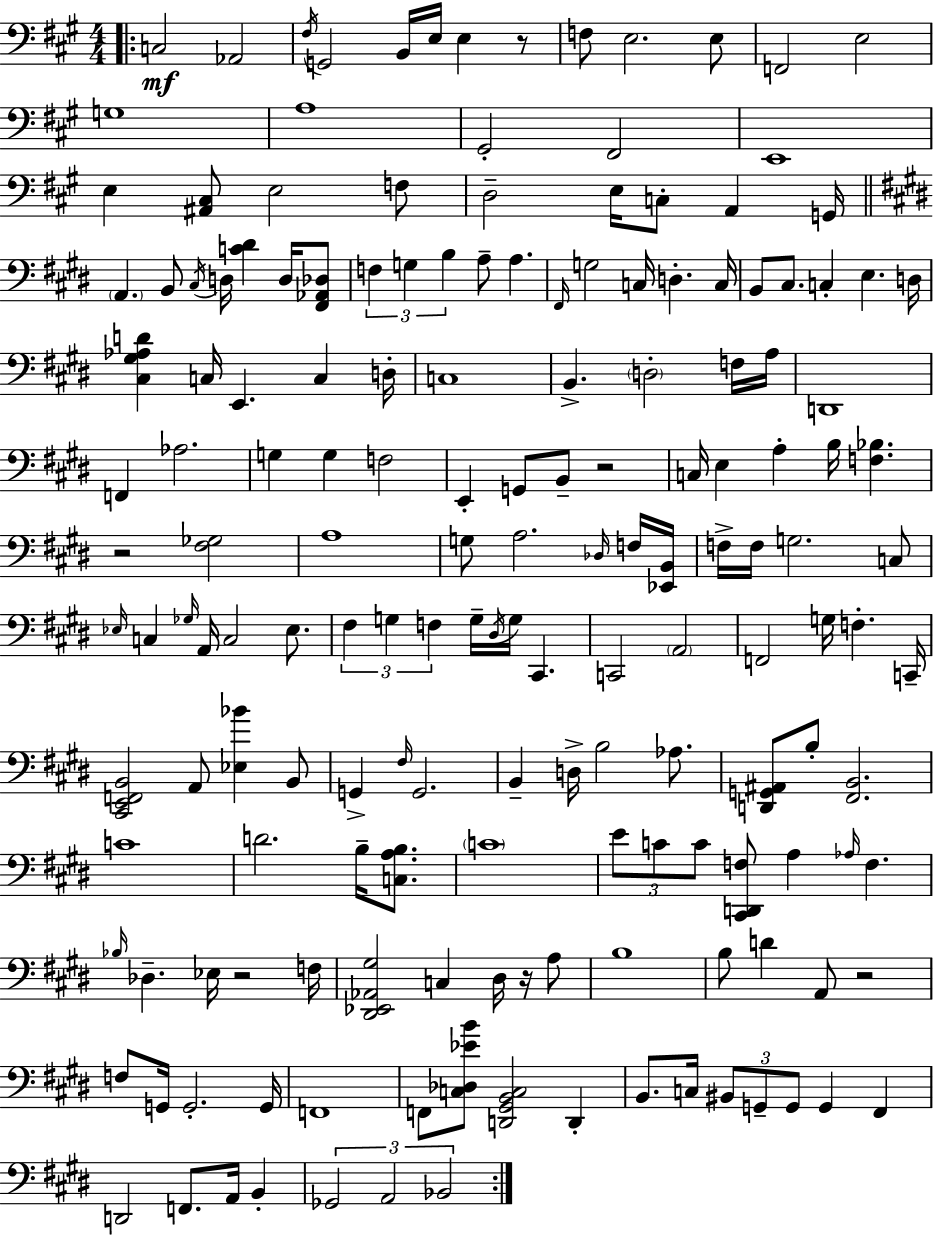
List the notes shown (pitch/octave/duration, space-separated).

C3/h Ab2/h {F#3/s} G2/h B2/s E3/s E3/q R/e F3/e E3/h. E3/e F2/h E3/h G3/w A3/w G#2/h F#2/h E2/w E3/q [A#2,C#3]/e E3/h F3/e D3/h E3/s C3/e A2/q G2/s A2/q. B2/e {C#3/s} D3/s [C4,D#4]/q D3/s [F#2,Ab2,Db3]/e 3(F3/q G3/q B3/q) A3/e A3/q. {F#2/s} G3/h C3/s D3/q. C3/s B2/e C#3/e. C3/q E3/q. D3/s [C#3,G#3,Ab3,D4]/q C3/s E2/q. C3/q D3/s C3/w B2/q. D3/h F3/s A3/s D2/w F2/q Ab3/h. G3/q G3/q F3/h E2/q G2/e B2/e R/h C3/s E3/q A3/q B3/s [F3,Bb3]/q. R/h [F#3,Gb3]/h A3/w G3/e A3/h. {Db3/s} F3/s [Eb2,B2]/s F3/s F3/s G3/h. C3/e {Eb3/s} C3/q {Gb3/s} A2/s C3/h Eb3/e. 3(F#3/q G3/q F3/q) G3/s {D#3/s} G3/s C#2/q. C2/h A2/h F2/h G3/s F3/q. C2/s [C#2,E2,F2,B2]/h A2/e [Eb3,Bb4]/q B2/e G2/q {F#3/s} G2/h. B2/q D3/s B3/h Ab3/e. [D2,G2,A#2]/e B3/e [F#2,B2]/h. C4/w D4/h. B3/s [C3,A3,B3]/e. C4/w 3(E4/e C4/e C4/e) [C#2,D2,F3]/e A3/q {Ab3/s} F3/q. {Bb3/s} Db3/q. Eb3/s R/h F3/s [D#2,Eb2,Ab2,G#3]/h C3/q D#3/s R/s A3/e B3/w B3/e D4/q A2/e R/h F3/e G2/s G2/h. G2/s F2/w F2/e [C3,Db3,Eb4,B4]/e [D2,G#2,B2,C3]/h D2/q B2/e. C3/s 3(B#2/e G2/e G2/e) G2/q F#2/q D2/h F2/e. A2/s B2/q 3(Gb2/h A2/h Bb2/h)